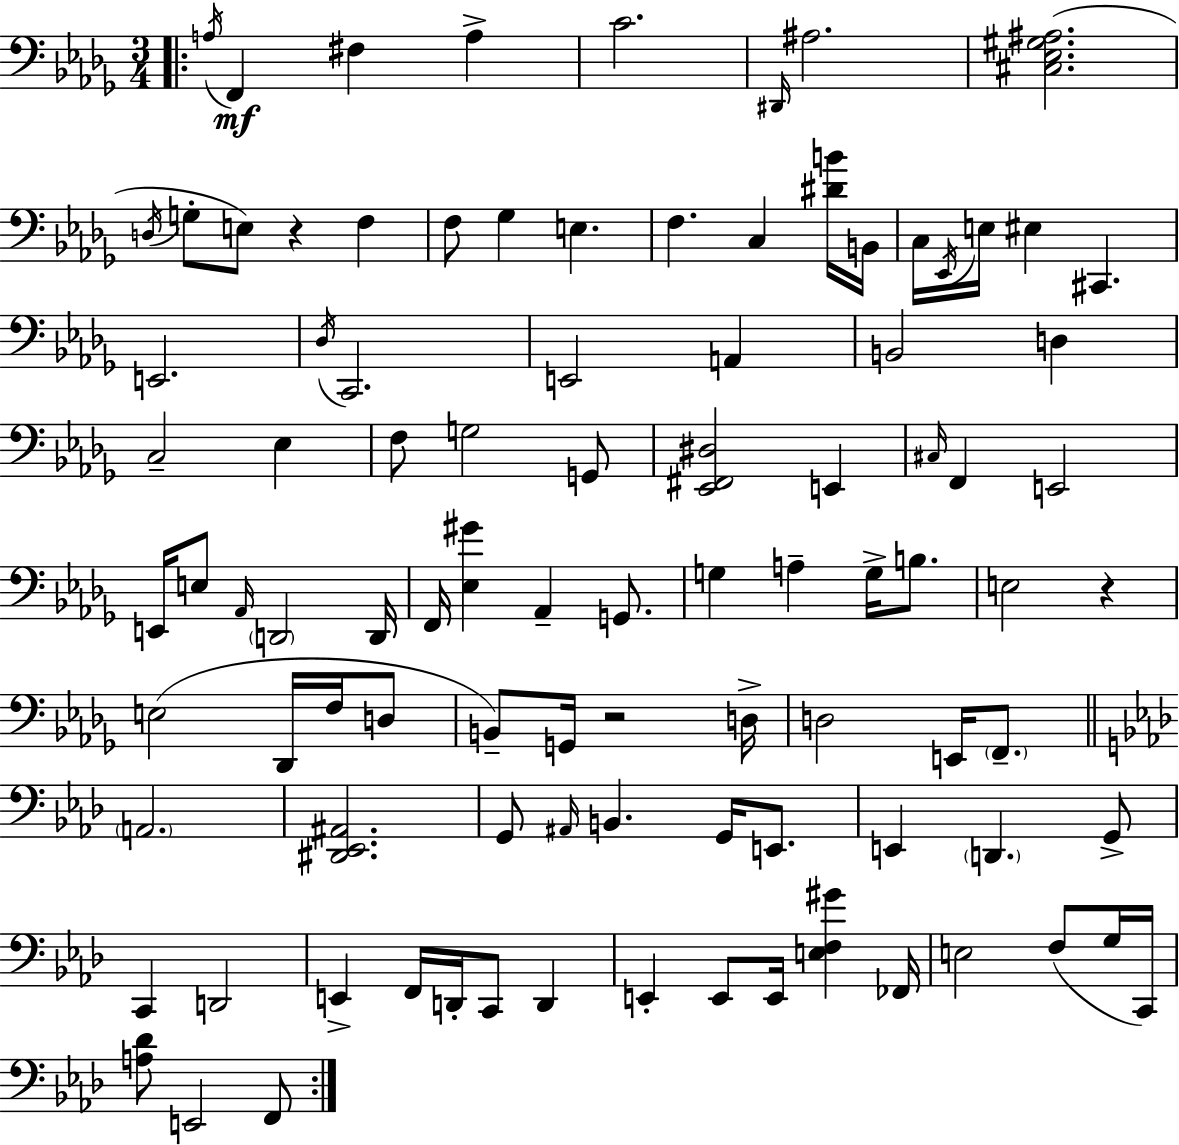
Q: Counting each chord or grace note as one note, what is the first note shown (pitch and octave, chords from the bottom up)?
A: A3